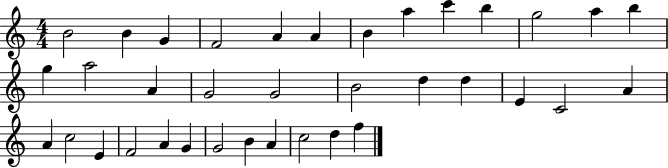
{
  \clef treble
  \numericTimeSignature
  \time 4/4
  \key c \major
  b'2 b'4 g'4 | f'2 a'4 a'4 | b'4 a''4 c'''4 b''4 | g''2 a''4 b''4 | \break g''4 a''2 a'4 | g'2 g'2 | b'2 d''4 d''4 | e'4 c'2 a'4 | \break a'4 c''2 e'4 | f'2 a'4 g'4 | g'2 b'4 a'4 | c''2 d''4 f''4 | \break \bar "|."
}